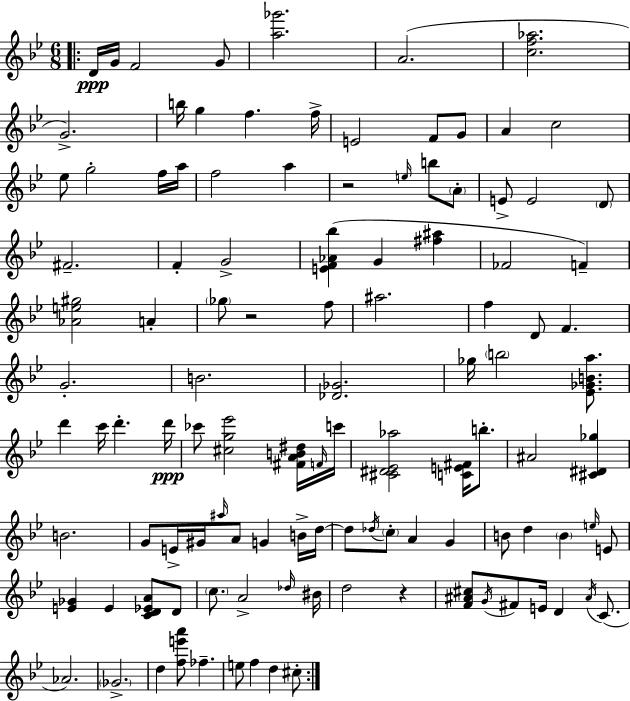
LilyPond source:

{
  \clef treble
  \numericTimeSignature
  \time 6/8
  \key g \minor
  \repeat volta 2 { \bar ".|:" d'16\ppp g'16 f'2 g'8 | <a'' ges'''>2. | a'2.( | <c'' f'' aes''>2. | \break g'2.->) | b''16 g''4 f''4. f''16-> | e'2 f'8 g'8 | a'4 c''2 | \break ees''8 g''2-. f''16 a''16 | f''2 a''4 | r2 \grace { e''16 } b''8 \parenthesize a'8-. | e'8-> e'2 \parenthesize d'8 | \break fis'2.-- | f'4-. g'2-> | <e' f' aes' bes''>4( g'4 <fis'' ais''>4 | fes'2 f'4--) | \break <aes' e'' gis''>2 a'4-. | \parenthesize ges''8 r2 f''8 | ais''2. | f''4 d'8 f'4. | \break g'2.-. | b'2. | <des' ges'>2. | ges''16 \parenthesize b''2 <ees' ges' b' a''>8. | \break d'''4 c'''16 d'''4.-. d'''16\ppp | ces'''8 <cis'' g'' ees'''>2 <fis' a' b' dis''>16 \grace { f'16 } c'''16 | <cis' dis' ees' aes''>2 <c' e' fis'>16 b''8.-. | ais'2 <cis' dis' ges''>4 | \break b'2. | g'8 e'16-> gis'16 \grace { ais''16 } a'8 g'4 b'16-> d''16~ | d''8 \acciaccatura { des''16 } \parenthesize c''8-. a'4 g'4 | b'8 d''4 \parenthesize b'4 \grace { e''16 } e'8 | \break <e' ges'>4 e'4 <c' d' ees' a'>8 d'8 | \parenthesize c''8. a'2-> \grace { des''16 } bis'16 | d''2 r4 | <f' ais' cis''>8 \acciaccatura { g'16 } fis'8 e'16 d'4 \acciaccatura { ais'16 }( c'8. | \break aes'2.) | \parenthesize ges'2.-> | d''4 <f'' e''' a'''>8 fes''4.-- | e''8 f''4 d''4 cis''8-. | \break }
}